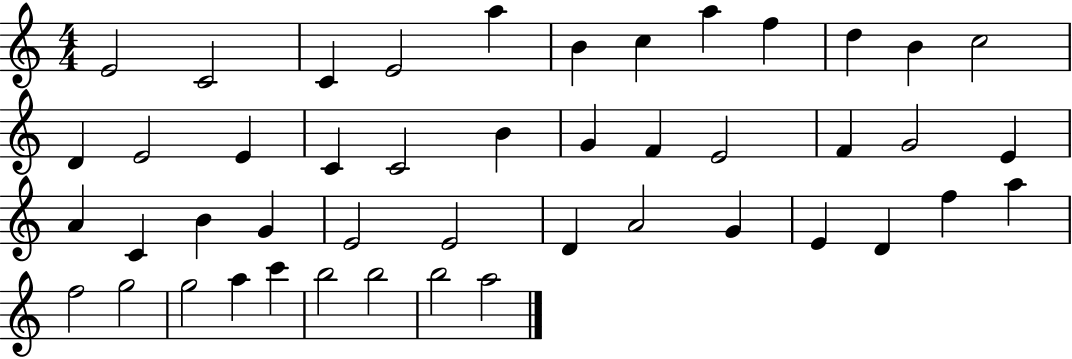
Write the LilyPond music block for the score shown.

{
  \clef treble
  \numericTimeSignature
  \time 4/4
  \key c \major
  e'2 c'2 | c'4 e'2 a''4 | b'4 c''4 a''4 f''4 | d''4 b'4 c''2 | \break d'4 e'2 e'4 | c'4 c'2 b'4 | g'4 f'4 e'2 | f'4 g'2 e'4 | \break a'4 c'4 b'4 g'4 | e'2 e'2 | d'4 a'2 g'4 | e'4 d'4 f''4 a''4 | \break f''2 g''2 | g''2 a''4 c'''4 | b''2 b''2 | b''2 a''2 | \break \bar "|."
}